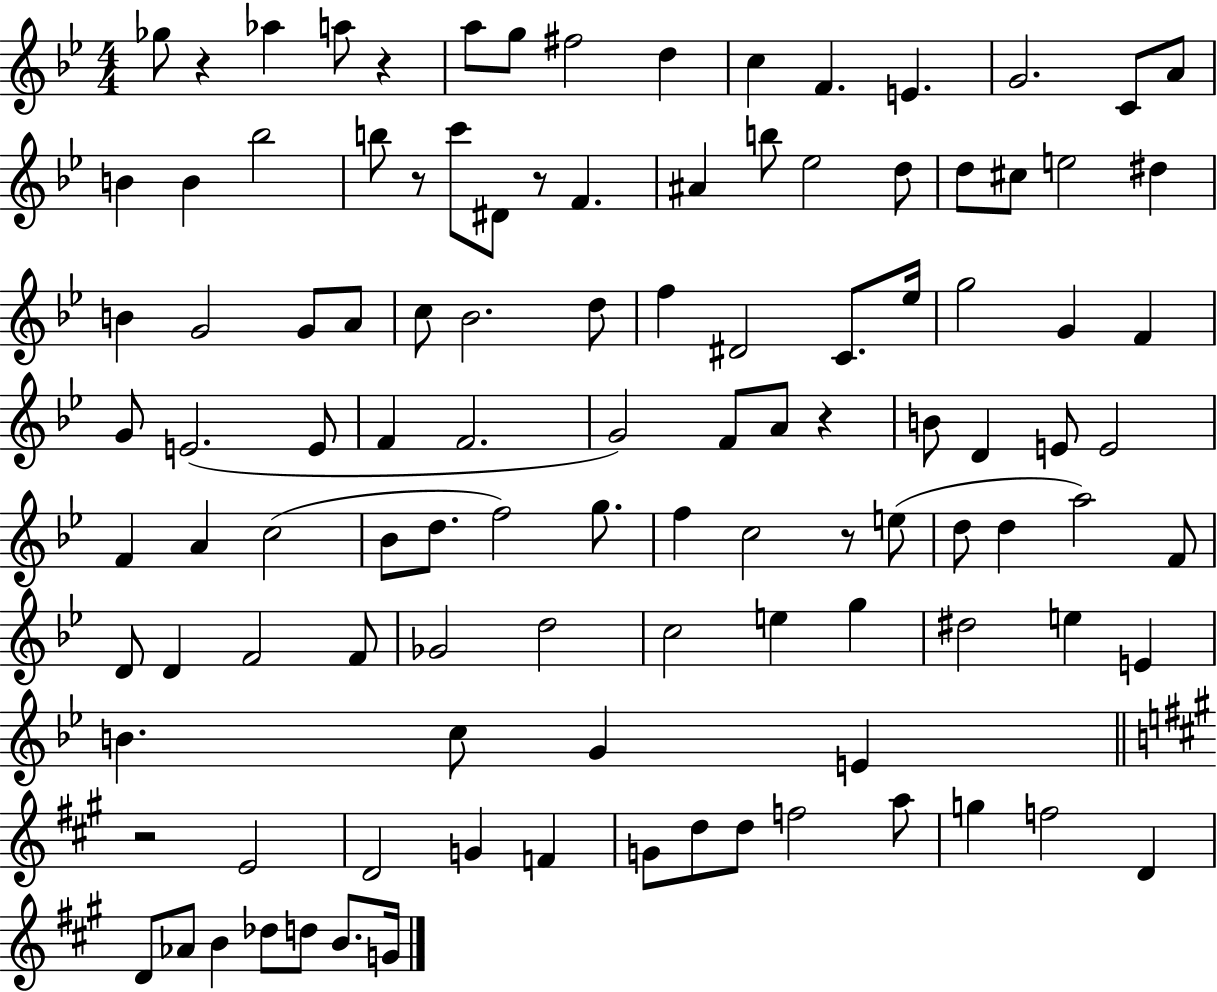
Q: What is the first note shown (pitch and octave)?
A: Gb5